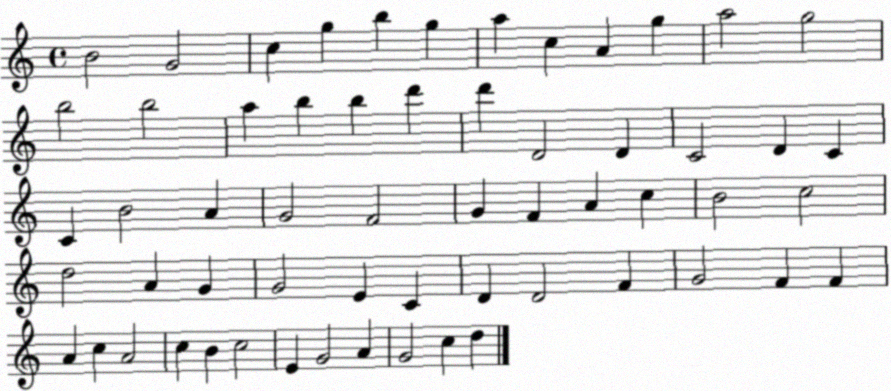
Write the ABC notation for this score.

X:1
T:
M:C
L:1/8
K:C
B4 G4 | c2 g2 b2 g2 | a2 c2 A2 g2 | a4 g4 |
b4 b4 | a2 b2 b2 d'2 | d'2 D4 D2 | C4 D2 C2 |
C2 B4 A2 | G4 F4 | G2 F2 A2 c2 | B4 c4 |
d4 A2 G2 | G4 E2 C2 | D2 D4 F2 | G4 F2 F2 |
A2 c2 A4 | c2 B2 c4 | E2 G4 A2 | G4 c2 d2 |]